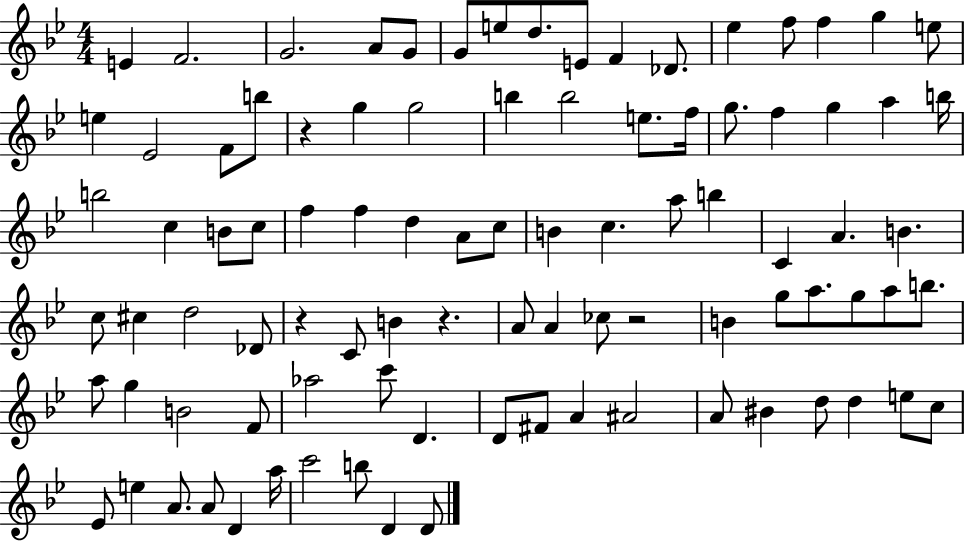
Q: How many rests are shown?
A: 4